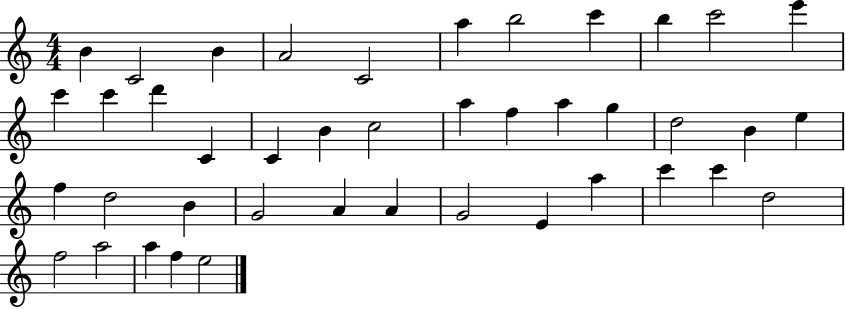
{
  \clef treble
  \numericTimeSignature
  \time 4/4
  \key c \major
  b'4 c'2 b'4 | a'2 c'2 | a''4 b''2 c'''4 | b''4 c'''2 e'''4 | \break c'''4 c'''4 d'''4 c'4 | c'4 b'4 c''2 | a''4 f''4 a''4 g''4 | d''2 b'4 e''4 | \break f''4 d''2 b'4 | g'2 a'4 a'4 | g'2 e'4 a''4 | c'''4 c'''4 d''2 | \break f''2 a''2 | a''4 f''4 e''2 | \bar "|."
}